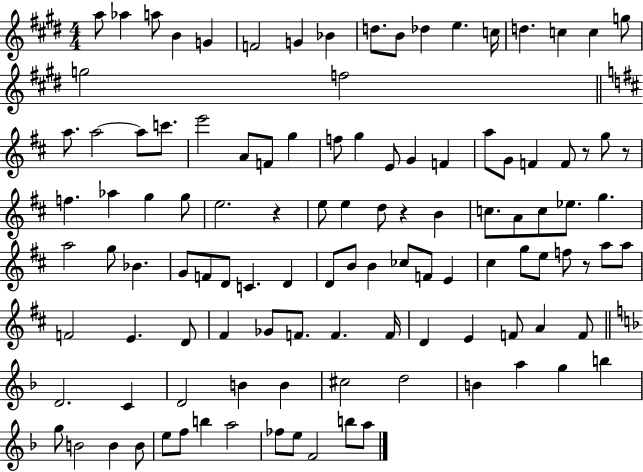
A5/e Ab5/q A5/e B4/q G4/q F4/h G4/q Bb4/q D5/e. B4/e Db5/q E5/q. C5/s D5/q. C5/q C5/q G5/e G5/h F5/h A5/e. A5/h A5/e C6/e. E6/h A4/e F4/e G5/q F5/e G5/q E4/e G4/q F4/q A5/e G4/e F4/q F4/e R/e G5/e R/e F5/q. Ab5/q G5/q G5/e E5/h. R/q E5/e E5/q D5/e R/q B4/q C5/e. A4/e C5/e Eb5/e. G5/q. A5/h G5/e Bb4/q. G4/e F4/e D4/e C4/q. D4/q D4/e B4/e B4/q Cb5/e F4/e E4/q C#5/q G5/e E5/e F5/e R/e A5/e A5/e F4/h E4/q. D4/e F#4/q Gb4/e F4/e. F4/q. F4/s D4/q E4/q F4/e A4/q F4/e D4/h. C4/q D4/h B4/q B4/q C#5/h D5/h B4/q A5/q G5/q B5/q G5/e B4/h B4/q B4/e E5/e F5/e B5/q A5/h Fb5/e E5/e F4/h B5/e A5/e